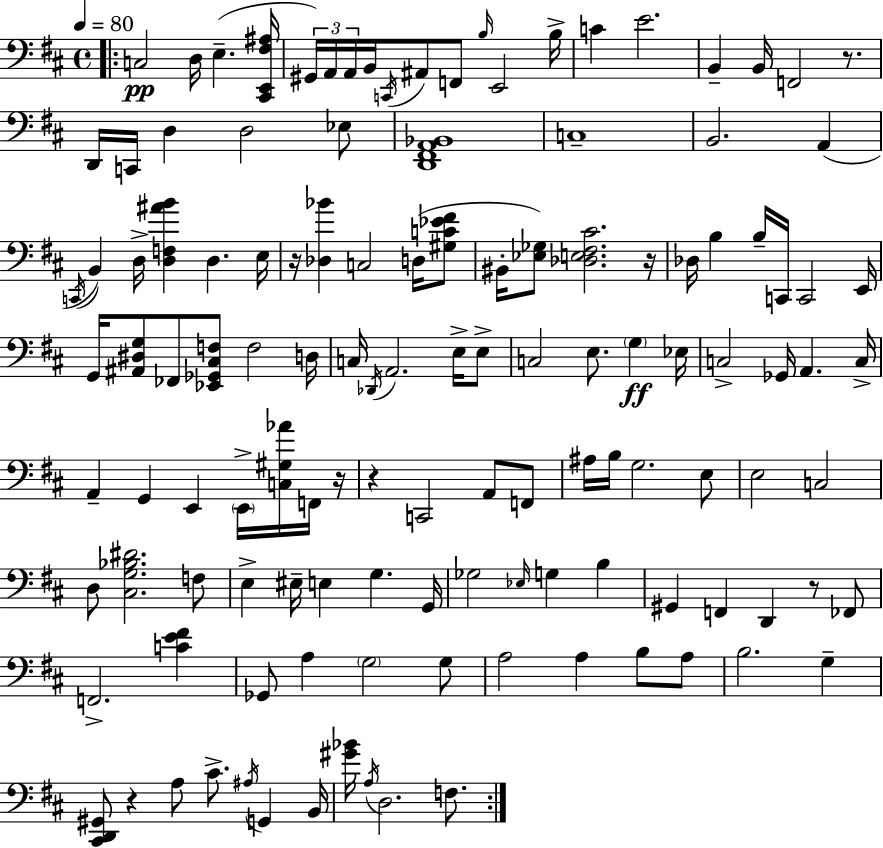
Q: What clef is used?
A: bass